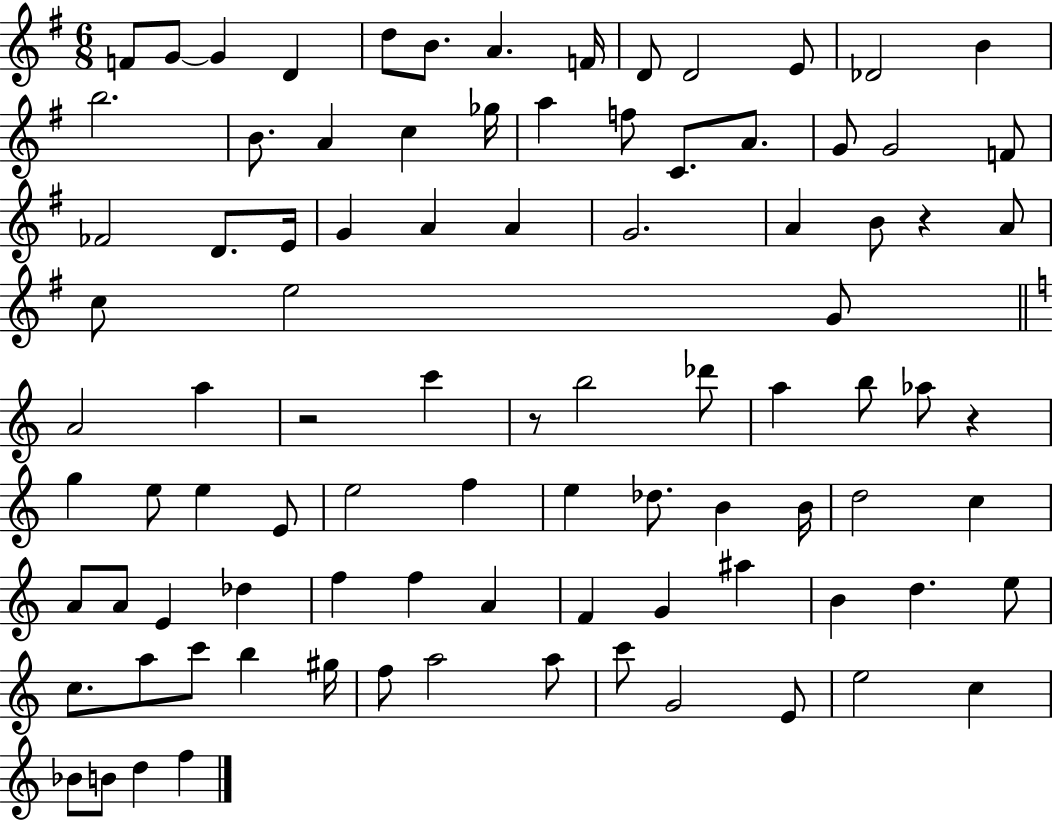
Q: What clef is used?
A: treble